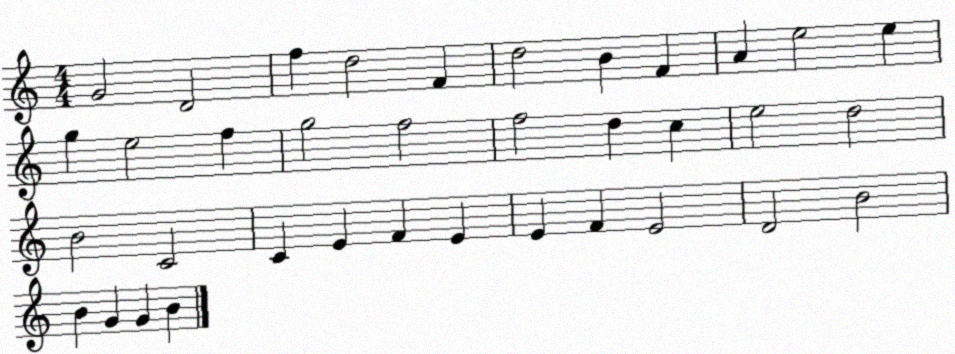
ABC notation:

X:1
T:
M:4/4
L:1/8
K:C
G4 D4 | f2 d4 F2 | d4 B2 F2 | A2 e4 e2 |
g2 e4 f2 | g4 f4 | f4 d2 c2 | e4 d4 |
B4 C4 | C2 E2 F2 E2 | E2 F2 E4 | D4 B4 |
B2 G2 G2 B2 |]